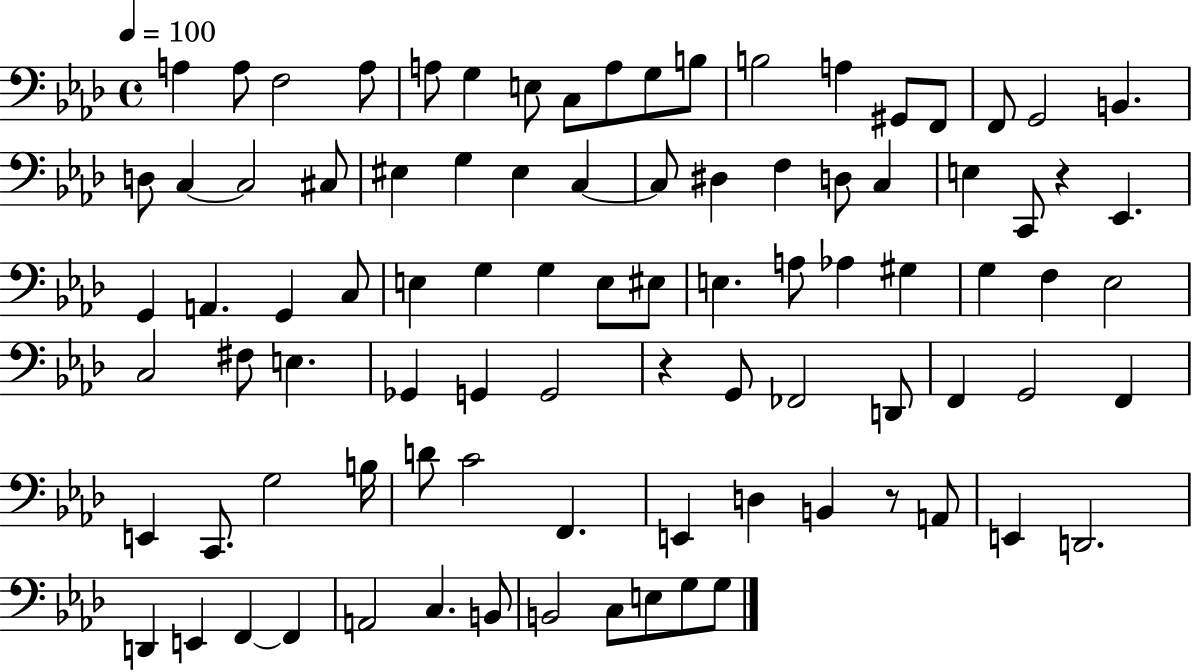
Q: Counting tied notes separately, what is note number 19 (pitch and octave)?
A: D3